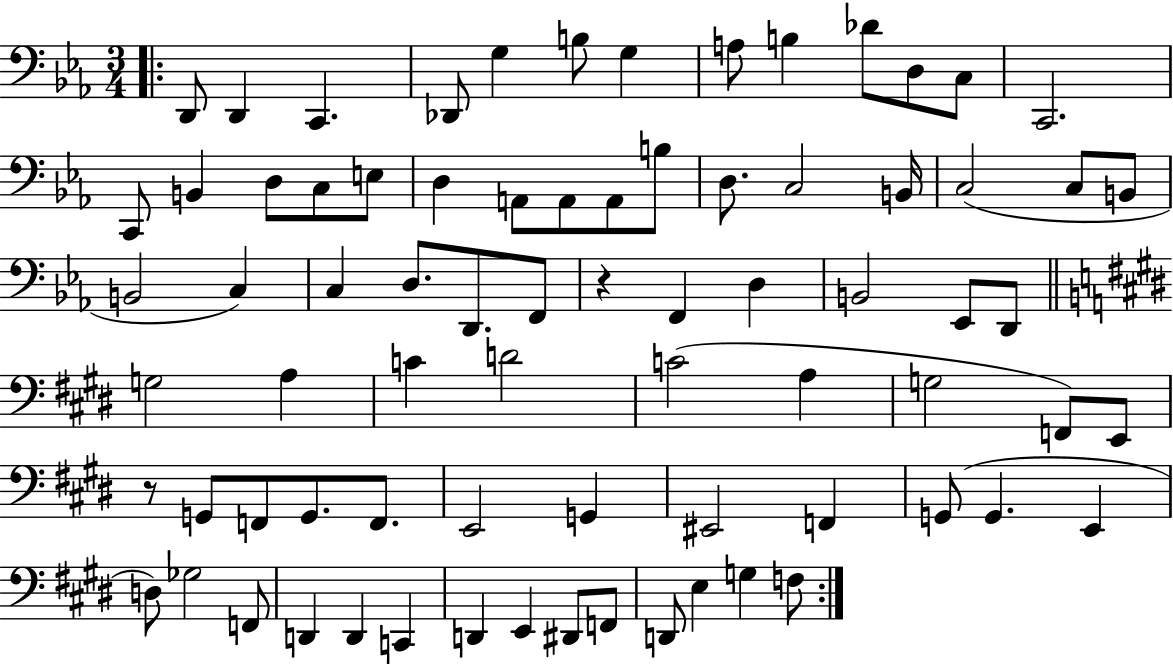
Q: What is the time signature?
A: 3/4